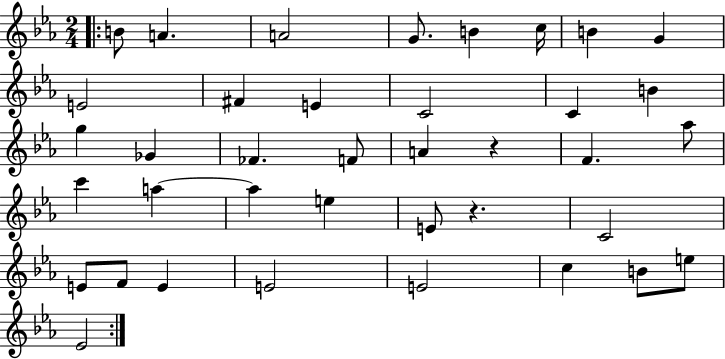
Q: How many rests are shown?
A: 2